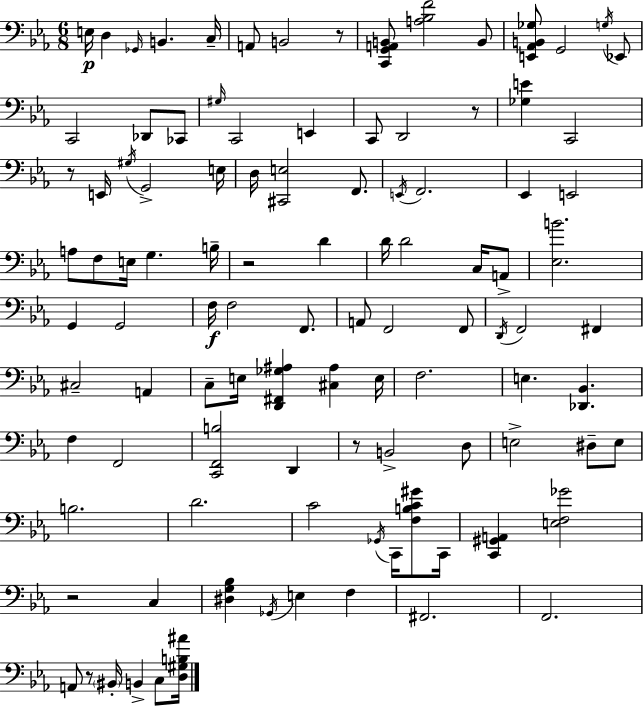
E3/s D3/q {Gb2/s} B2/q. C3/s A2/e B2/h R/e [C2,G2,A2,B2]/e [A3,Bb3,F4]/h B2/e [E2,Ab2,B2,Gb3]/e G2/h {G3/s} Eb2/e C2/h Db2/e Cb2/e {G#3/s} C2/h E2/q C2/e D2/h R/e [Gb3,E4]/q C2/h R/e E2/s {G#3/s} G2/h E3/s D3/s [C#2,E3]/h F2/e. {E2/s} F2/h. Eb2/q E2/h A3/e F3/e E3/s G3/q. B3/s R/h D4/q D4/s D4/h C3/s A2/e [Eb3,B4]/h. G2/q G2/h F3/s F3/h F2/e. A2/e F2/h F2/e {D2/s} F2/h F#2/q C#3/h A2/q C3/e E3/s [D2,F#2,Gb3,A#3]/q [C#3,A#3]/q E3/s F3/h. E3/q. [Db2,Bb2]/q. F3/q F2/h [C2,F2,B3]/h D2/q R/e B2/h D3/e E3/h D#3/e E3/e B3/h. D4/h. C4/h {Gb2/s} C2/s [F3,B3,C4,G#4]/e C2/s [C2,G#2,A2]/q [E3,F3,Gb4]/h R/h C3/q [D#3,G3,Bb3]/q {Gb2/s} E3/q F3/q F#2/h. F2/h. A2/e R/e B#2/s B2/q C3/e [D3,G#3,B3,A#4]/s